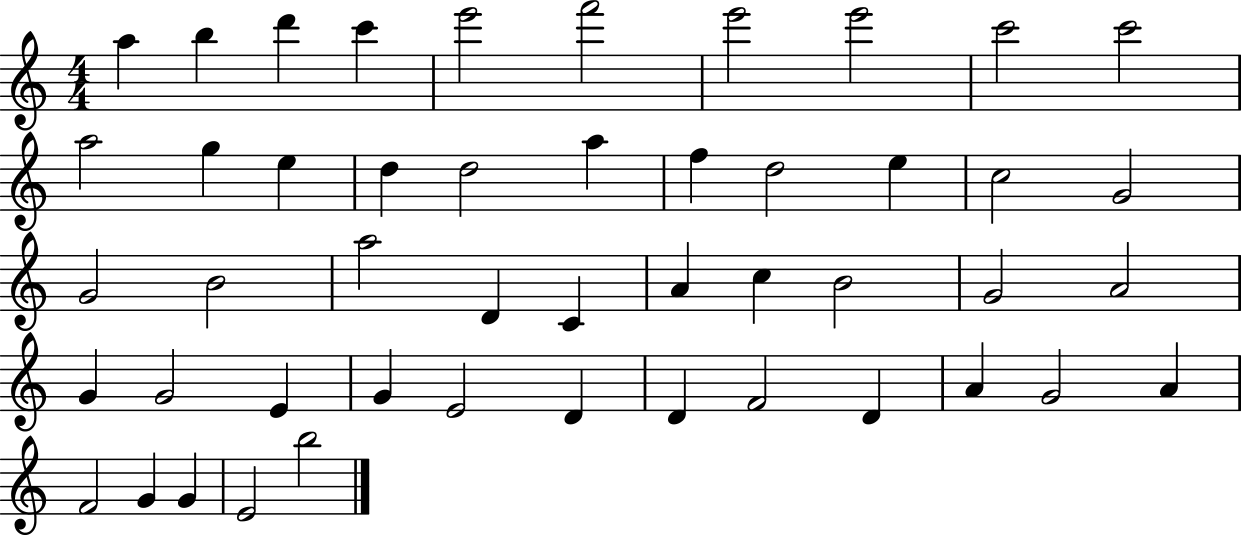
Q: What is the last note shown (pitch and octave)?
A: B5